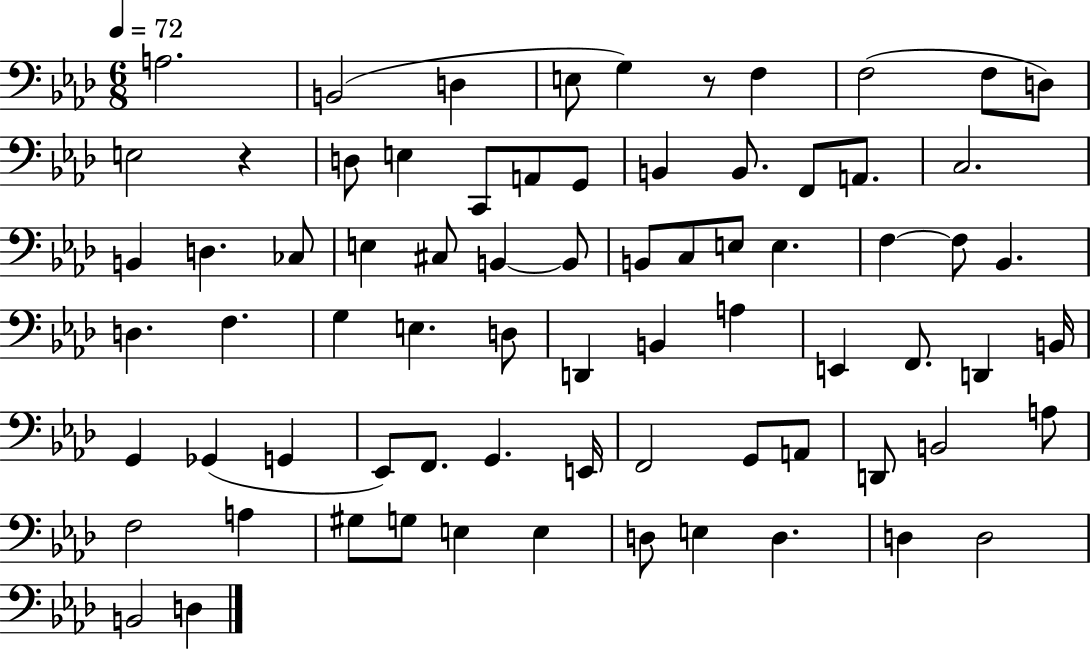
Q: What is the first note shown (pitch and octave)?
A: A3